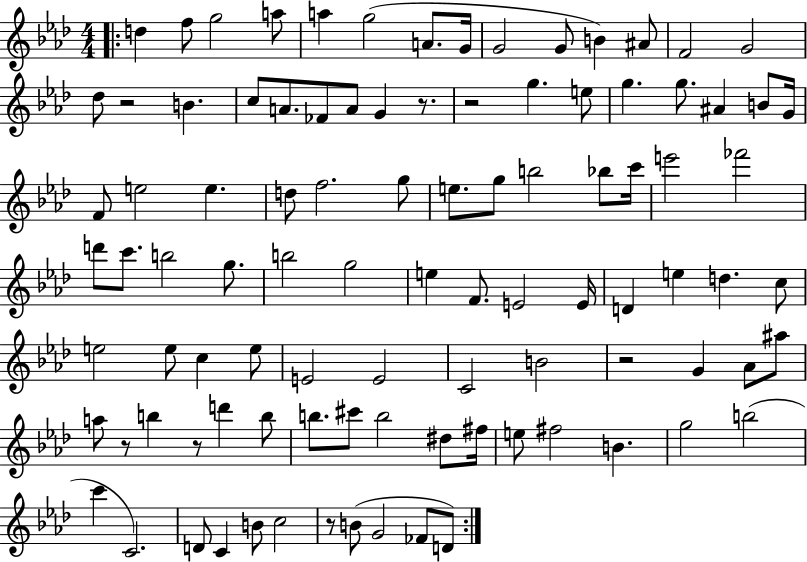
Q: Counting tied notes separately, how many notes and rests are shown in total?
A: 97